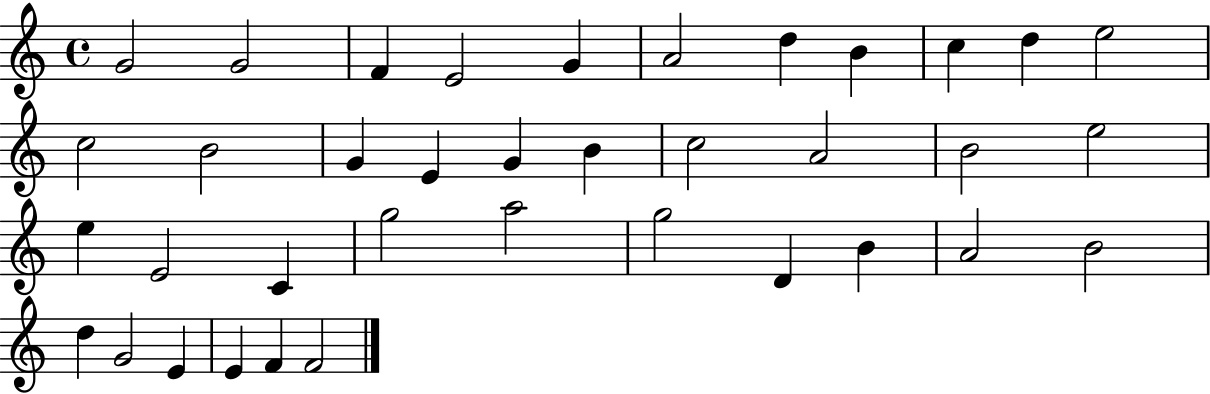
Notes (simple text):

G4/h G4/h F4/q E4/h G4/q A4/h D5/q B4/q C5/q D5/q E5/h C5/h B4/h G4/q E4/q G4/q B4/q C5/h A4/h B4/h E5/h E5/q E4/h C4/q G5/h A5/h G5/h D4/q B4/q A4/h B4/h D5/q G4/h E4/q E4/q F4/q F4/h